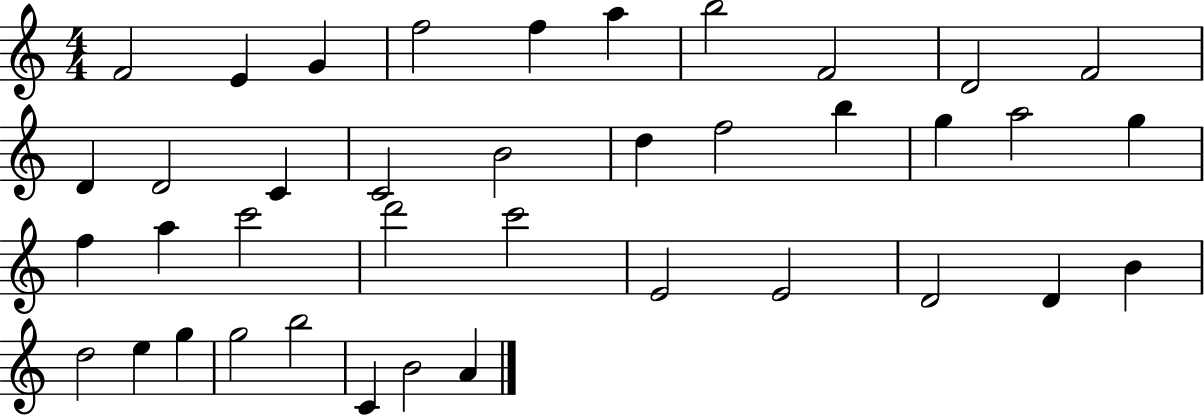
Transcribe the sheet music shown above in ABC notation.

X:1
T:
M:4/4
L:1/8
K:C
F4 E2 G2 | f4 f2 a2 | b4 F4 | D4 F4 |
D2 D4 C2 | C4 B4 | d2 f4 b2 | g2 a4 g2 |
f2 a2 c'4 | d'4 c'4 | E4 E4 | D4 D2 B2 |
d4 e2 g2 | g4 b4 | C2 B4 A2 |]